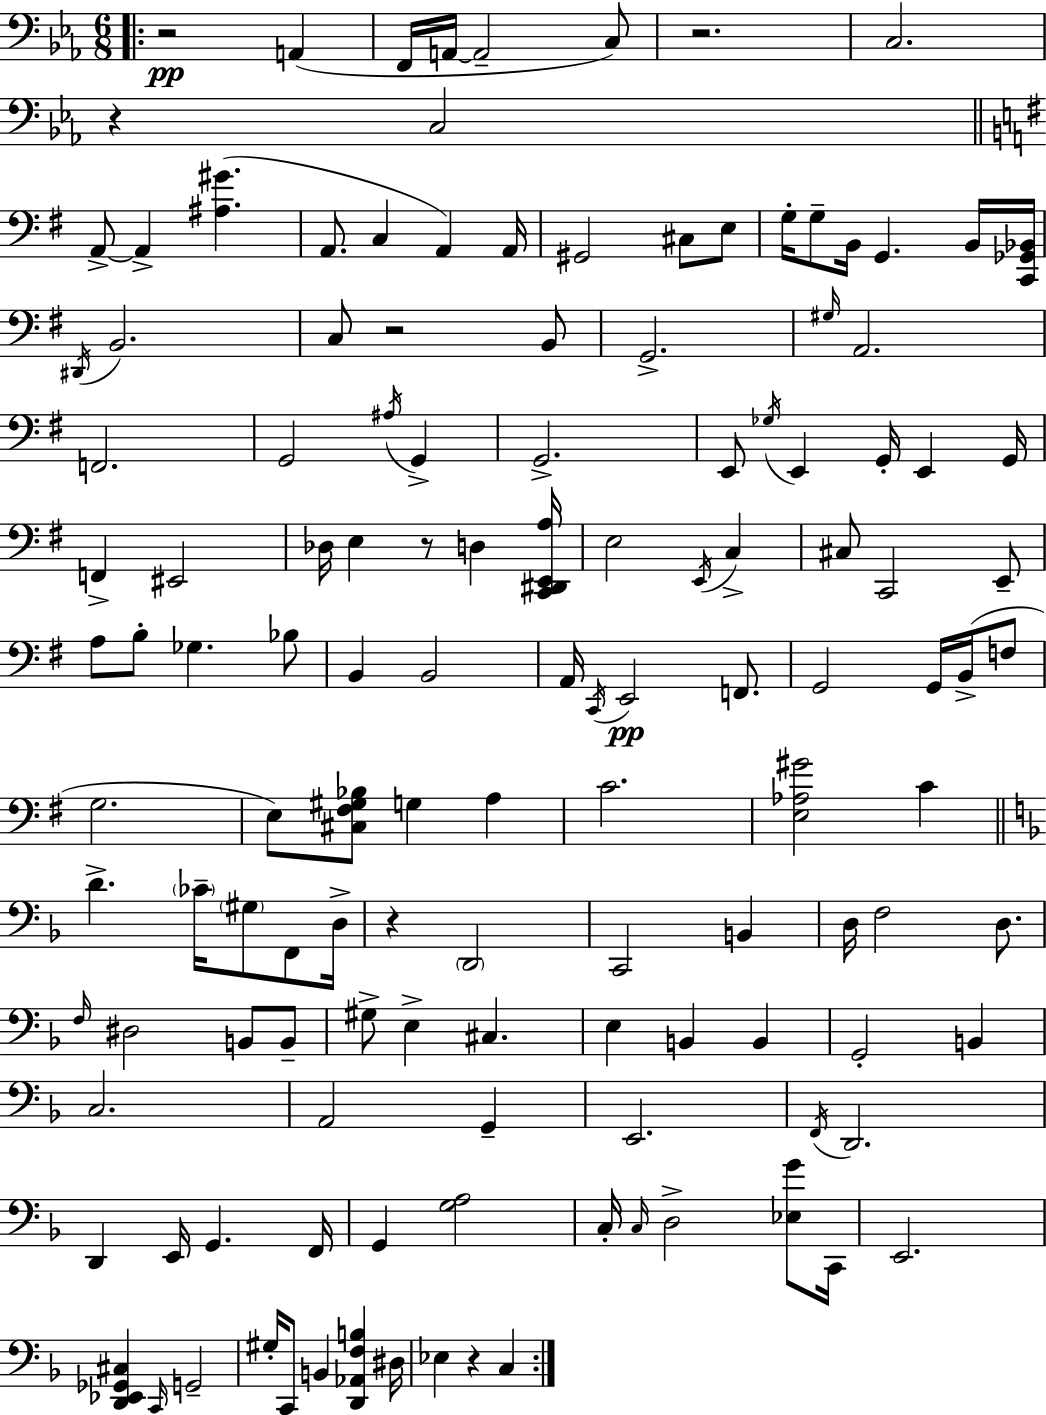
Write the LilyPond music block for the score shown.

{
  \clef bass
  \numericTimeSignature
  \time 6/8
  \key ees \major
  \repeat volta 2 { \bar ".|:" r2\pp a,4( | f,16 a,16~ a,2-- c8) | r2. | c2. | \break r4 c2 | \bar "||" \break \key e \minor a,8->~ a,4-> <ais gis'>4.( | a,8. c4 a,4) a,16 | gis,2 cis8 e8 | g16-. g8-- b,16 g,4. b,16 <c, ges, bes,>16 | \break \acciaccatura { dis,16 } b,2. | c8 r2 b,8 | g,2.-> | \grace { gis16 } a,2. | \break f,2. | g,2 \acciaccatura { ais16 } g,4-> | g,2.-> | e,8 \acciaccatura { ges16 } e,4 g,16-. e,4 g,16 | \break f,4-> eis,2 | des16 e4 r8 d4 <c, dis, e, a>16 | e2 \acciaccatura { e,16 } c4-> | cis8 c,2 e,8-- | \break a8 b8-. ges4. bes8 | b,4 b,2 | a,16 \acciaccatura { c,16 } e,2\pp f,8. | g,2 g,16 b,16->( f8 | \break g2. | e8) <cis fis gis bes>8 g4 a4 | c'2. | <e aes gis'>2 c'4 | \break \bar "||" \break \key f \major d'4.-> \parenthesize ces'16-- \parenthesize gis8 f,8 d16-> | r4 \parenthesize d,2 | c,2 b,4 | d16 f2 d8. | \break \grace { f16 } dis2 b,8 b,8-- | gis8-> e4-> cis4. | e4 b,4 b,4 | g,2-. b,4 | \break c2. | a,2 g,4-- | e,2. | \acciaccatura { f,16 } d,2. | \break d,4 e,16 g,4. f,16 | g,4 <g a>2 | c16-. \grace { c16 } d2-> <ees g'>8 c,16 | e,2. | \break <d, ees, ges, cis>4 \grace { c,16 } g,2-- | gis16-. c,8 b,4 <d, aes, f b>4 dis16 | ees4 r4 c4 | }
}